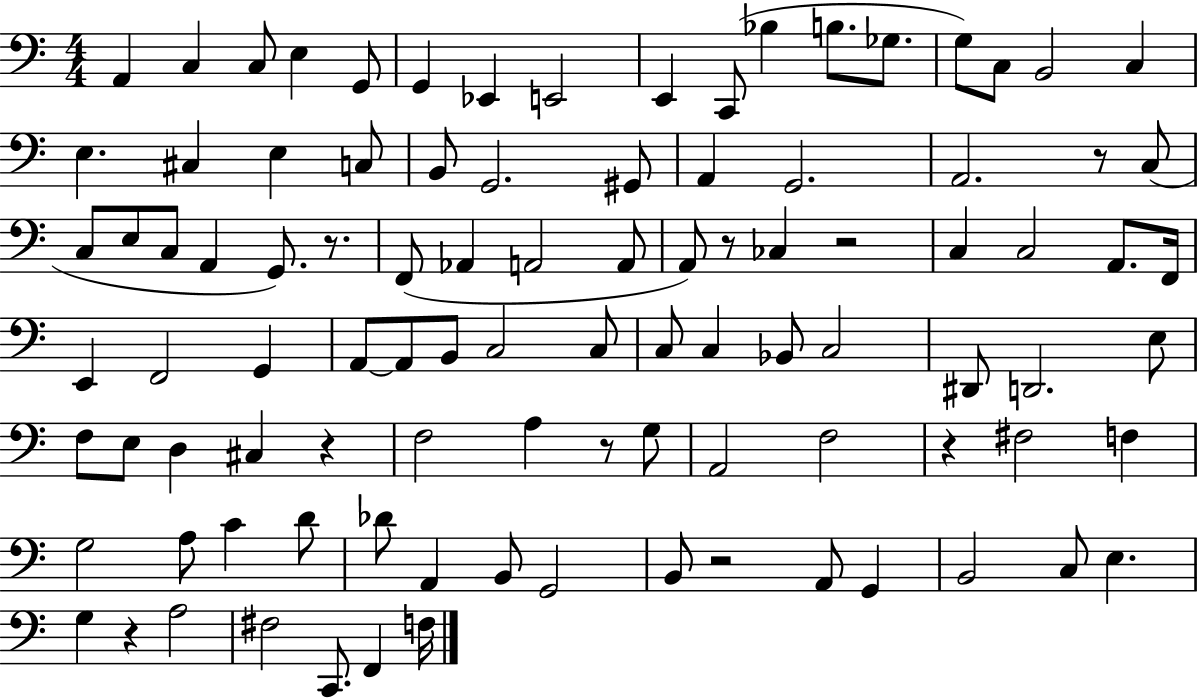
A2/q C3/q C3/e E3/q G2/e G2/q Eb2/q E2/h E2/q C2/e Bb3/q B3/e. Gb3/e. G3/e C3/e B2/h C3/q E3/q. C#3/q E3/q C3/e B2/e G2/h. G#2/e A2/q G2/h. A2/h. R/e C3/e C3/e E3/e C3/e A2/q G2/e. R/e. F2/e Ab2/q A2/h A2/e A2/e R/e Cb3/q R/h C3/q C3/h A2/e. F2/s E2/q F2/h G2/q A2/e A2/e B2/e C3/h C3/e C3/e C3/q Bb2/e C3/h D#2/e D2/h. E3/e F3/e E3/e D3/q C#3/q R/q F3/h A3/q R/e G3/e A2/h F3/h R/q F#3/h F3/q G3/h A3/e C4/q D4/e Db4/e A2/q B2/e G2/h B2/e R/h A2/e G2/q B2/h C3/e E3/q. G3/q R/q A3/h F#3/h C2/e. F2/q F3/s